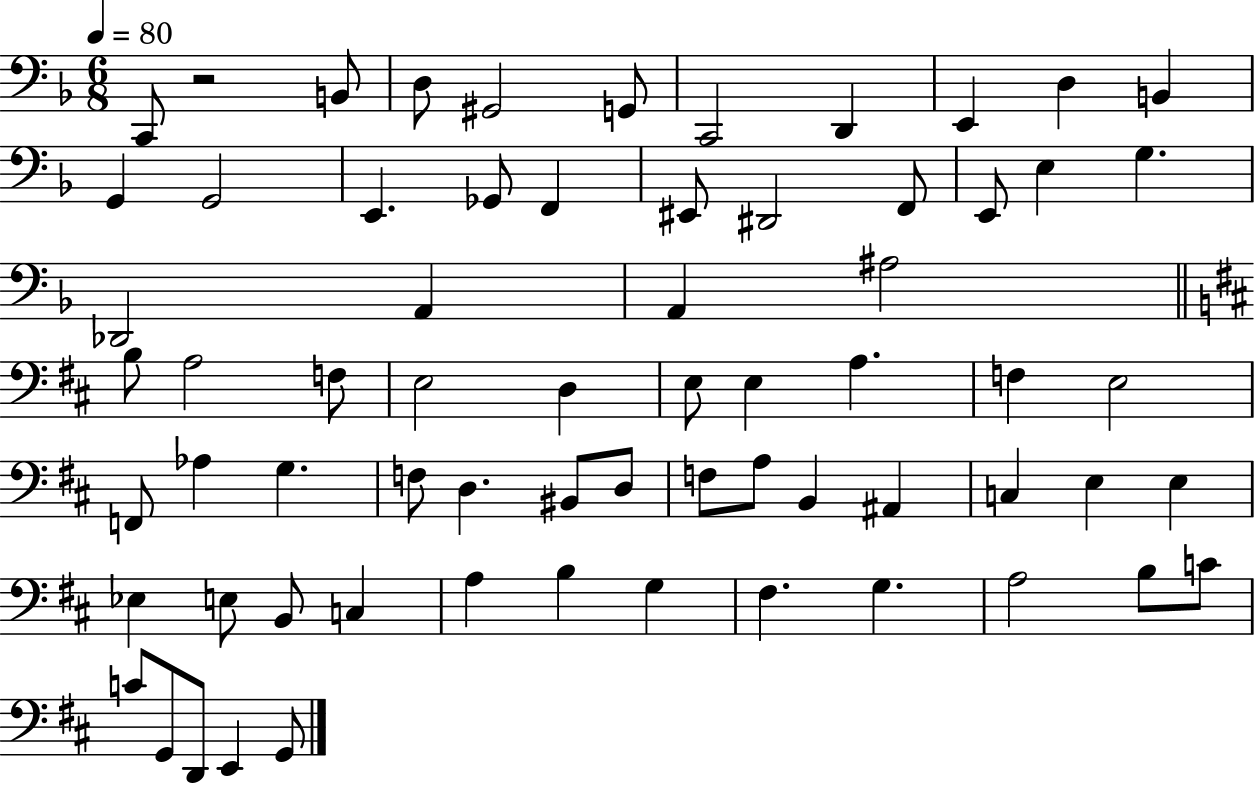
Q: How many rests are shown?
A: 1